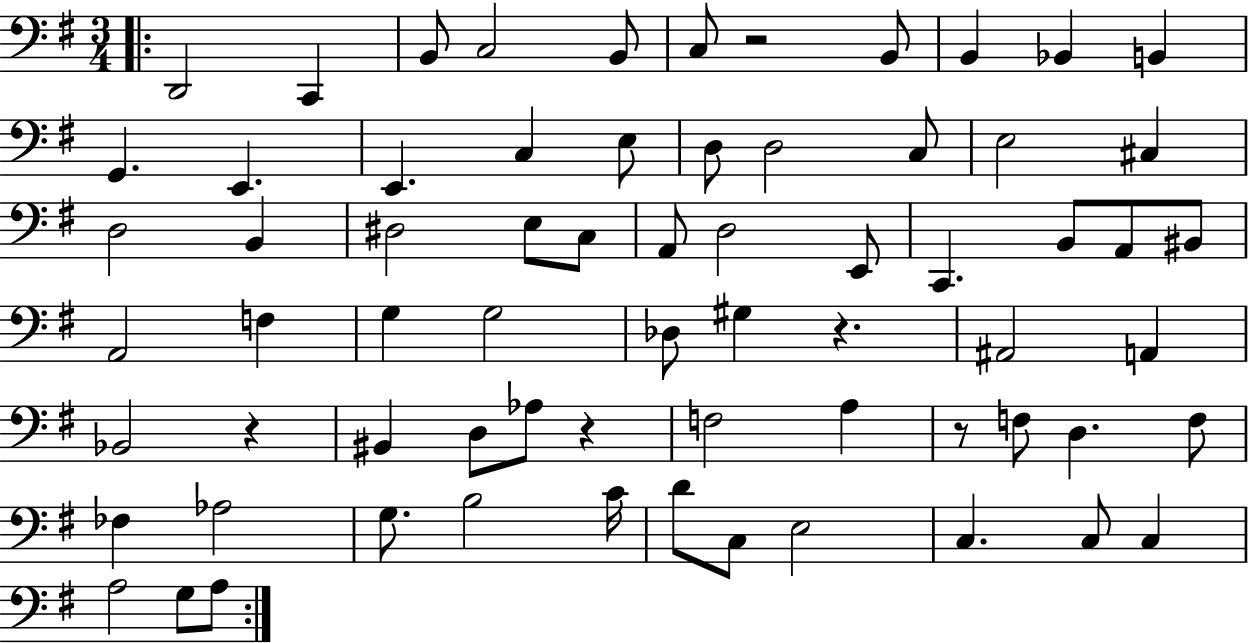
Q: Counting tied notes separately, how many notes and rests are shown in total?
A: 68